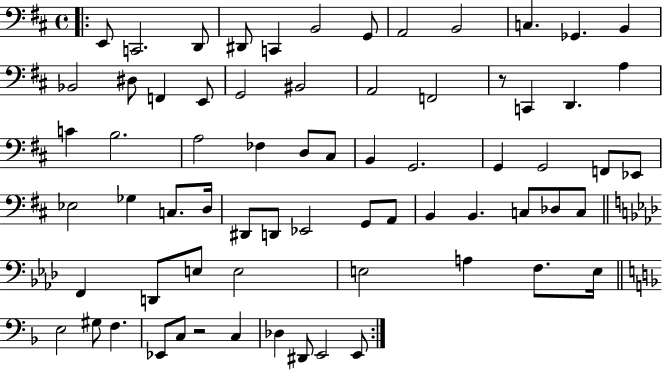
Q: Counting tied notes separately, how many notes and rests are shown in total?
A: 69